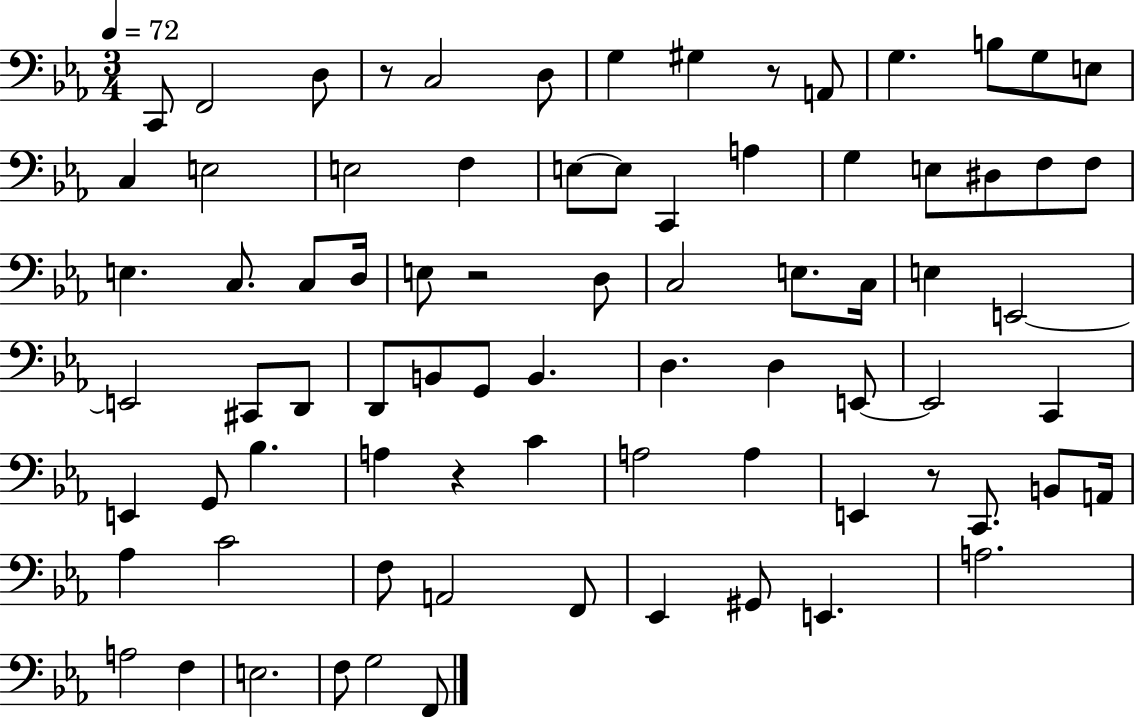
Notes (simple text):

C2/e F2/h D3/e R/e C3/h D3/e G3/q G#3/q R/e A2/e G3/q. B3/e G3/e E3/e C3/q E3/h E3/h F3/q E3/e E3/e C2/q A3/q G3/q E3/e D#3/e F3/e F3/e E3/q. C3/e. C3/e D3/s E3/e R/h D3/e C3/h E3/e. C3/s E3/q E2/h E2/h C#2/e D2/e D2/e B2/e G2/e B2/q. D3/q. D3/q E2/e E2/h C2/q E2/q G2/e Bb3/q. A3/q R/q C4/q A3/h A3/q E2/q R/e C2/e. B2/e A2/s Ab3/q C4/h F3/e A2/h F2/e Eb2/q G#2/e E2/q. A3/h. A3/h F3/q E3/h. F3/e G3/h F2/e